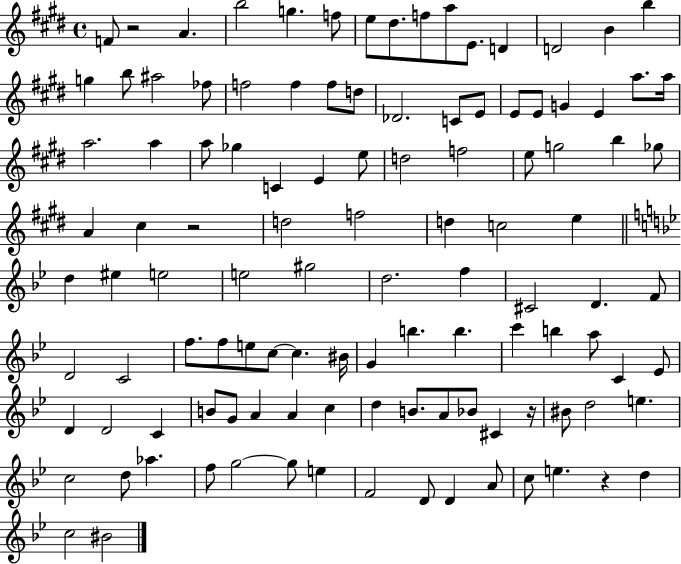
{
  \clef treble
  \time 4/4
  \defaultTimeSignature
  \key e \major
  f'8 r2 a'4. | b''2 g''4. f''8 | e''8 dis''8. f''8 a''8 e'8. d'4 | d'2 b'4 b''4 | \break g''4 b''8 ais''2 fes''8 | f''2 f''4 f''8 d''8 | des'2. c'8 e'8 | e'8 e'8 g'4 e'4 a''8. a''16 | \break a''2. a''4 | a''8 ges''4 c'4 e'4 e''8 | d''2 f''2 | e''8 g''2 b''4 ges''8 | \break a'4 cis''4 r2 | d''2 f''2 | d''4 c''2 e''4 | \bar "||" \break \key bes \major d''4 eis''4 e''2 | e''2 gis''2 | d''2. f''4 | cis'2 d'4. f'8 | \break d'2 c'2 | f''8. f''8 e''8 c''8~ c''4. bis'16 | g'4 b''4. b''4. | c'''4 b''4 a''8 c'4 ees'8 | \break d'4 d'2 c'4 | b'8 g'8 a'4 a'4 c''4 | d''4 b'8. a'8 bes'8 cis'4 r16 | bis'8 d''2 e''4. | \break c''2 d''8 aes''4. | f''8 g''2~ g''8 e''4 | f'2 d'8 d'4 a'8 | c''8 e''4. r4 d''4 | \break c''2 bis'2 | \bar "|."
}